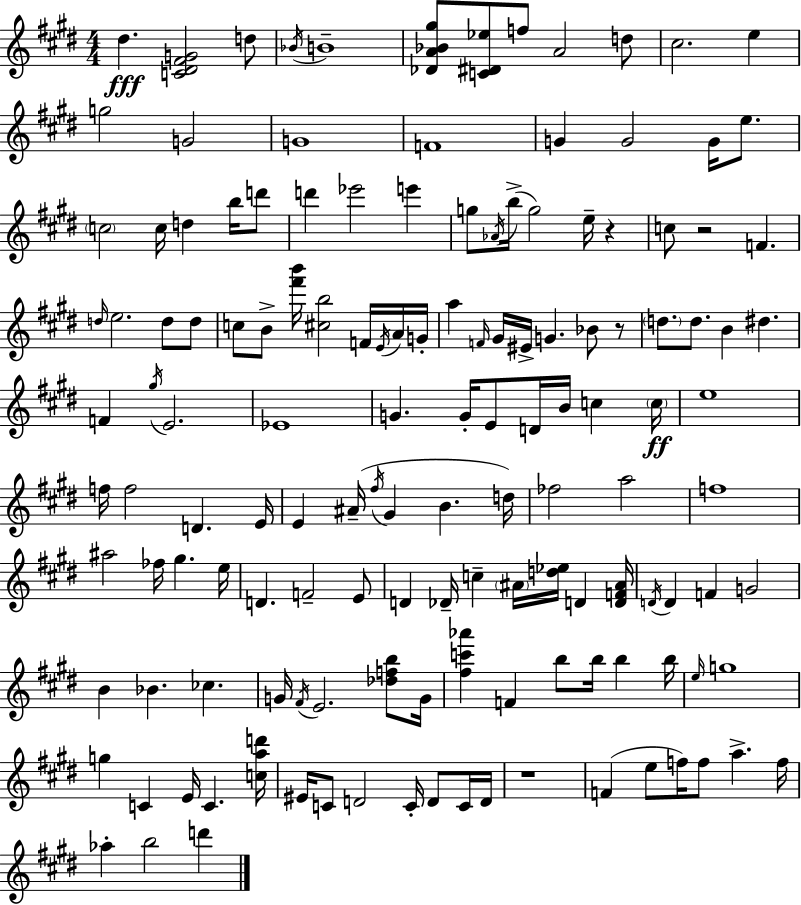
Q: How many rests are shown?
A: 4